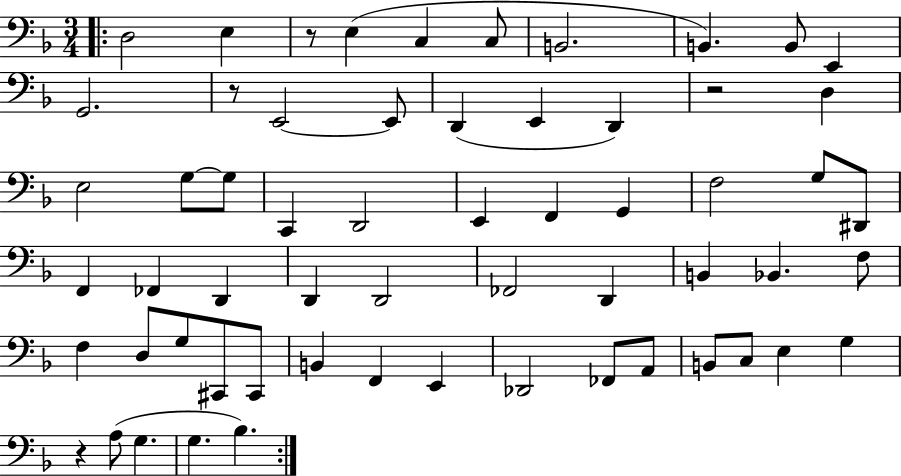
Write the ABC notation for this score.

X:1
T:
M:3/4
L:1/8
K:F clef=bass
|: D,4 E,2 | z (E,2 C,2 C, | =B,,6 | =B,,3) =B,, E,,2 |
G,,6 | z E,,4- E,, | (D,,2 E,,2 D,,2) | z4 D,2 |
E,4 G,- G, | C,,2 D,,4 | E,,2 F,,2 G,,2 | F,4 G, ^D,, |
F,,2 _F,,2 D,,2 | D,,2 D,,4 | _F,,4 D,,2 | =B,,2 _B,,3 F, |
F,2 D, G, ^C,, ^C,, | =B,,2 F,,2 E,,2 | _D,,4 _F,, A,, | =B,, C, E,2 G,2 |
z2 (A, G,3 | G,3 B,3) :|